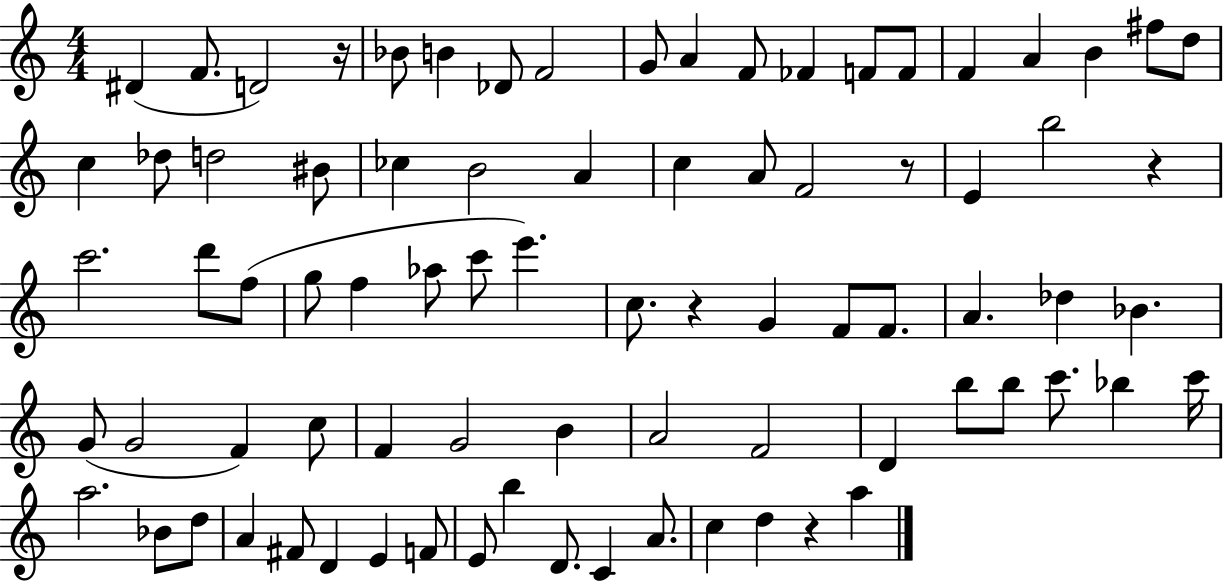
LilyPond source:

{
  \clef treble
  \numericTimeSignature
  \time 4/4
  \key c \major
  dis'4( f'8. d'2) r16 | bes'8 b'4 des'8 f'2 | g'8 a'4 f'8 fes'4 f'8 f'8 | f'4 a'4 b'4 fis''8 d''8 | \break c''4 des''8 d''2 bis'8 | ces''4 b'2 a'4 | c''4 a'8 f'2 r8 | e'4 b''2 r4 | \break c'''2. d'''8 f''8( | g''8 f''4 aes''8 c'''8 e'''4.) | c''8. r4 g'4 f'8 f'8. | a'4. des''4 bes'4. | \break g'8( g'2 f'4) c''8 | f'4 g'2 b'4 | a'2 f'2 | d'4 b''8 b''8 c'''8. bes''4 c'''16 | \break a''2. bes'8 d''8 | a'4 fis'8 d'4 e'4 f'8 | e'8 b''4 d'8. c'4 a'8. | c''4 d''4 r4 a''4 | \break \bar "|."
}